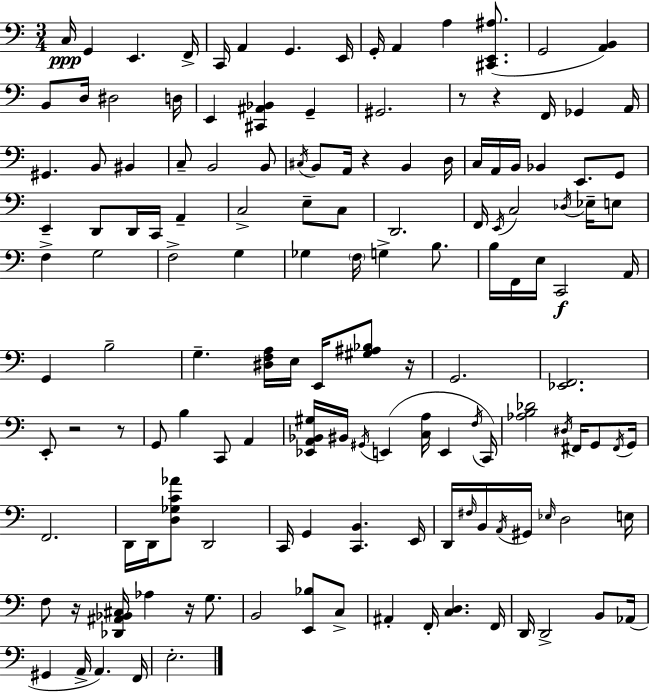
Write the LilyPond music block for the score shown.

{
  \clef bass
  \numericTimeSignature
  \time 3/4
  \key c \major
  c16\ppp g,4 e,4. f,16-> | c,16 a,4 g,4. e,16 | g,16-. a,4 a4 <cis, e, ais>8.( | g,2 <a, b,>4) | \break b,8 d16 dis2 d16 | e,4 <cis, ais, bes,>4 g,4-- | gis,2. | r8 r4 f,16 ges,4 a,16 | \break gis,4. b,8 bis,4 | c8-- b,2 b,8 | \acciaccatura { cis16 } b,8 a,16 r4 b,4 d16 | c16 a,16 b,16 bes,4 e,8. g,8 | \break e,4-- d,8 d,16 c,16 a,4-- | c2-> e8-- c8 | d,2. | f,16 \acciaccatura { e,16 } c2 \acciaccatura { des16 } ees16-- e8 | \break f4-> g2 | f2-> g4 | ges4 \parenthesize f16 g4-> b8. | b16 f,16 e16 c,2\f a,16 | \break g,4 b2-- | g4.-- <dis f a>16 e16 e,16 <gis ais bes>8 r16 | g,2. | <ees, f,>2. | \break e,8-. r2 r8 | g,8 b4 c,8 a,4 | <ees, a, bes, gis>16 bis,16 \acciaccatura { gis,16 } e,4( <c a>16 e,4 \acciaccatura { f16 }) c,16 | <aes b des'>2 \acciaccatura { dis16 } fis,16 g,8 \acciaccatura { fis,16 } g,16 | \break f,2. | d,16 d,16 <d ges c' aes'>8 d,2 | c,16 g,4 <c, b,>4. e,16 | d,16 \grace { fis16 } b,16 \acciaccatura { a,16 } gis,16 \grace { ees16 } d2 e16 | \break f8 r16 <des, ais, bes, cis>16 aes4 r16 g8. | b,2 <e, bes>8 c8-> | ais,4-. f,16-. <c d>4. f,16 | d,16 d,2-> b,8 aes,16( | \break gis,4 a,16-> a,4.) f,16 | e2.-. | \bar "|."
}